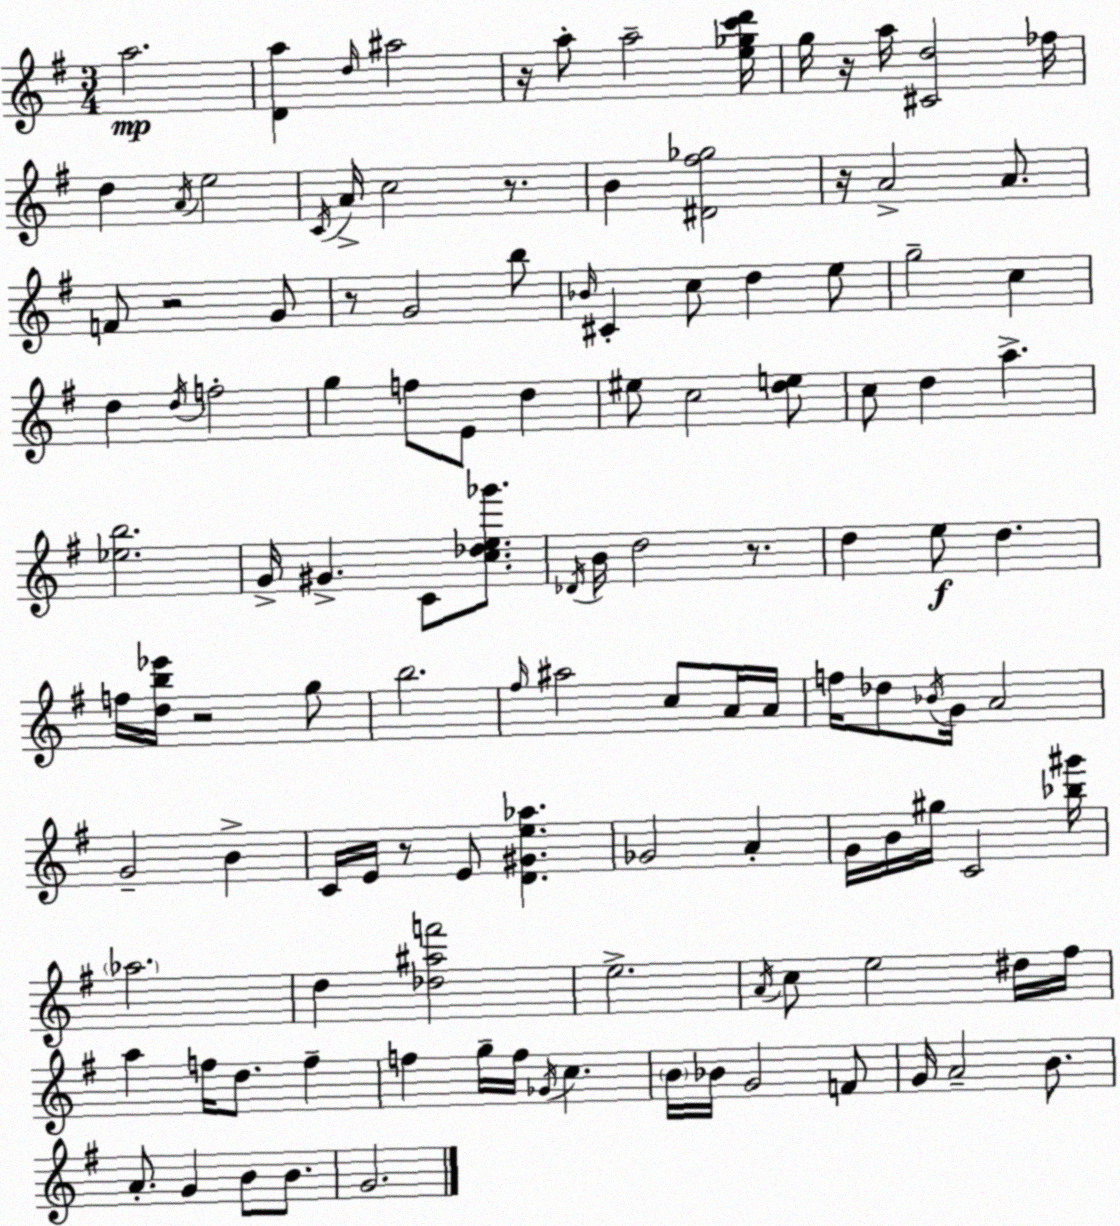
X:1
T:
M:3/4
L:1/8
K:G
!mp!a6 | [Da]2 {d/2} ^a4 | z/2 .a !tenuto!a4 [e_gc'd']/2 | g/2 z/2 a/2 [^Cd]4 _f/2 |
d2 {/A/2} e4 | {/C/2} !accent!A/2 c4 z3/2 | B2 [^Df_g]4 | z/2 !accent!A4 A3/2 |
=F z4 G | z G4 b | {_B/2} .^C2 =c d2 e | !tenuto!g4 c2 |
d2 {/d/2} .=f4 | g2 =f E d2 | ^e c4 [d=e] | c d2 !accent!a3 |
[_eb]6 | !accent!G/2 !accent!^G3 C [c_de_g']3/2 | {/_D/2} B/2 =d4 z3/2 | d2 !f!e d3 |
=f/2 [db_e']/2 z4 g | b6 | {f/2} ^a4 c =A/2 =A/2 | =f/2 _d {/_B/2} G/2 A4 |
!tenuto!G4 !accent!B2 | C/2 E/2 z E [D^Ge_a]3 | _G4 .A2 | G/2 B/2 ^g/2 C4 [_b^g']/2 |
_a6 | d2 [_d^a=f']4 | !accent!e6 | {/A/2} c e4 ^d/2 f/2 |
a2 =f/2 d3/2 !tenuto!=f2 | =f2 !tenuto!g/2 =f/2 {/_G/2} c3 | B/2 _B/2 G4 =F | G/2 !tenuto!A4 B3/2 |
.A3/2 G2 B B3/2 | G6 |]